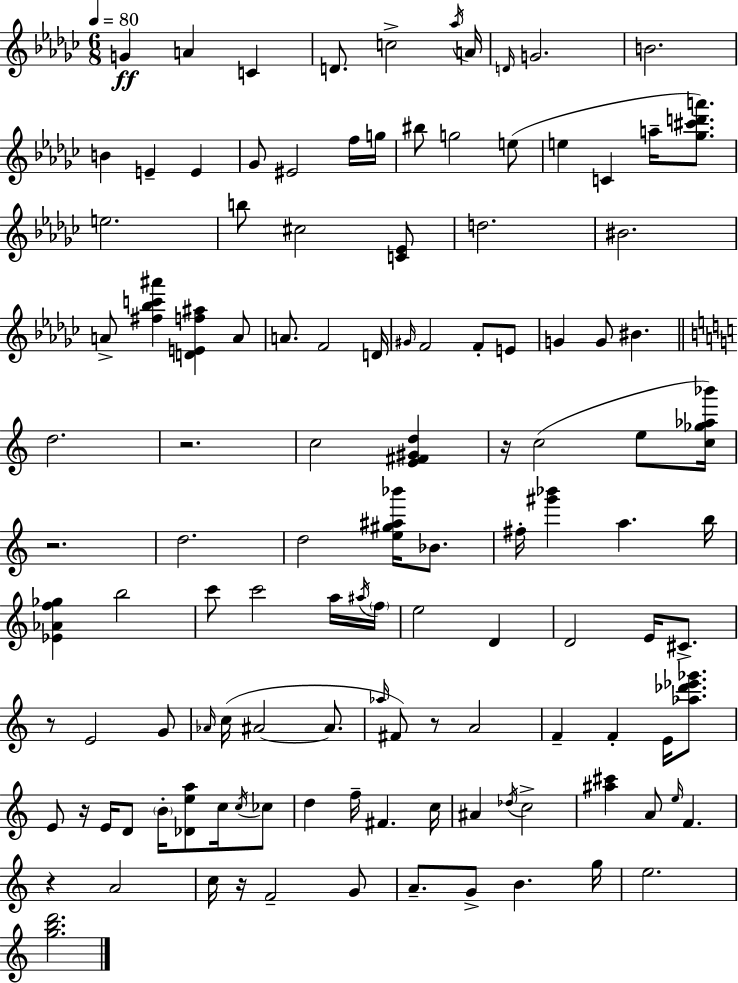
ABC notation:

X:1
T:
M:6/8
L:1/8
Q:1/4=80
K:Ebm
!ff!=G2 =A2 =C2 | =D3/2 !accent!=c4 {/a/2} =A/2 | {=D/2} =G6 | =B6 |
=B2 !tenuto!=E2 =E2 | G ^E4 f/2 =g/2 | ^b =g4 (=e | =e2 =C2 !tenuto!=a/2 [g^c'=d'=a']3/2) |
=e6 | =b ^c4 [=CE] | =d6 | ^B6 |
!accent!=A [^fb=c'^a']2 [=D=E=f^a]2 =A | =A3/2 F4 =D/2 | {^G/2} F4 .F =E | =G2 =G ^B3 ||
K:C
d6 | z6 | c4 [E^F^Gd]2 | z/2 (c4 e [c_g_a_b']/2) |
z6 | d6 | d4 [e^g^a_b']/2 _B3/2 | .^f/2 [^g'_b']2 a3 =b/2 |
[_E_Af_g]2 b4 | c' c'4 a/2 {/^a/2} f/2 | e4 D2 | D4 E/2 !accent!^C3/2 |
z E4 G | {_A/2} (c/2 ^A4- ^A3/2 | {_a/2} ^F) z =A4 | !tenuto!F2 .F2 E/2 [_a_d'_e'_g']3/2 |
E z/2 E/2 D .B/2 [_Dea] c/2 {/c/2} _c | d2 !tenuto!f/2 ^F3 c/2 | ^A2 {/_d/2} !accent!c4 | [^a^c']2 =A {e/2} F3 |
z2 A4 | c/2 z/2 !tenuto!F4 G | !tenuto!A3/2 !accent!G B3 g/2 | e6 |
[gbd']6 |]